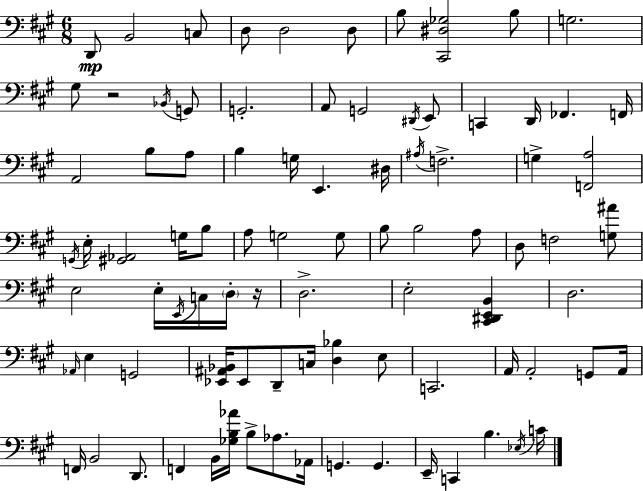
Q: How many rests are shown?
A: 2